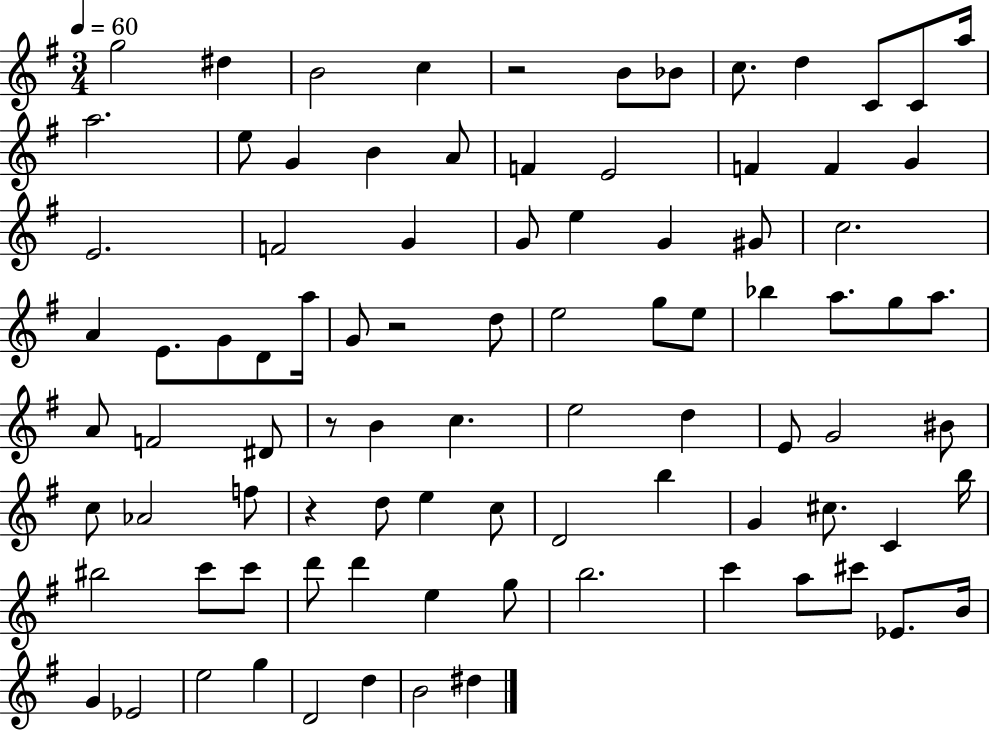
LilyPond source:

{
  \clef treble
  \numericTimeSignature
  \time 3/4
  \key g \major
  \tempo 4 = 60
  g''2 dis''4 | b'2 c''4 | r2 b'8 bes'8 | c''8. d''4 c'8 c'8 a''16 | \break a''2. | e''8 g'4 b'4 a'8 | f'4 e'2 | f'4 f'4 g'4 | \break e'2. | f'2 g'4 | g'8 e''4 g'4 gis'8 | c''2. | \break a'4 e'8. g'8 d'8 a''16 | g'8 r2 d''8 | e''2 g''8 e''8 | bes''4 a''8. g''8 a''8. | \break a'8 f'2 dis'8 | r8 b'4 c''4. | e''2 d''4 | e'8 g'2 bis'8 | \break c''8 aes'2 f''8 | r4 d''8 e''4 c''8 | d'2 b''4 | g'4 cis''8. c'4 b''16 | \break bis''2 c'''8 c'''8 | d'''8 d'''4 e''4 g''8 | b''2. | c'''4 a''8 cis'''8 ees'8. b'16 | \break g'4 ees'2 | e''2 g''4 | d'2 d''4 | b'2 dis''4 | \break \bar "|."
}